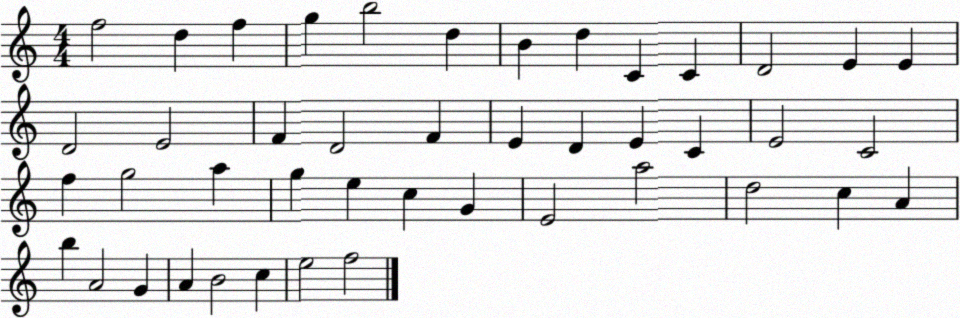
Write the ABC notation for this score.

X:1
T:
M:4/4
L:1/8
K:C
f4 d2 f2 | g2 b4 d2 | B2 d2 C2 C2 | D4 E2 E2 |
D4 E4 | F2 D4 F2 | E2 D2 E2 C2 | E4 C4 |
f2 g4 a2 | g2 e2 c2 G2 | E4 a4 | d4 c2 A2 |
b2 A4 G2 | A2 B4 c2 | e4 f4 |]